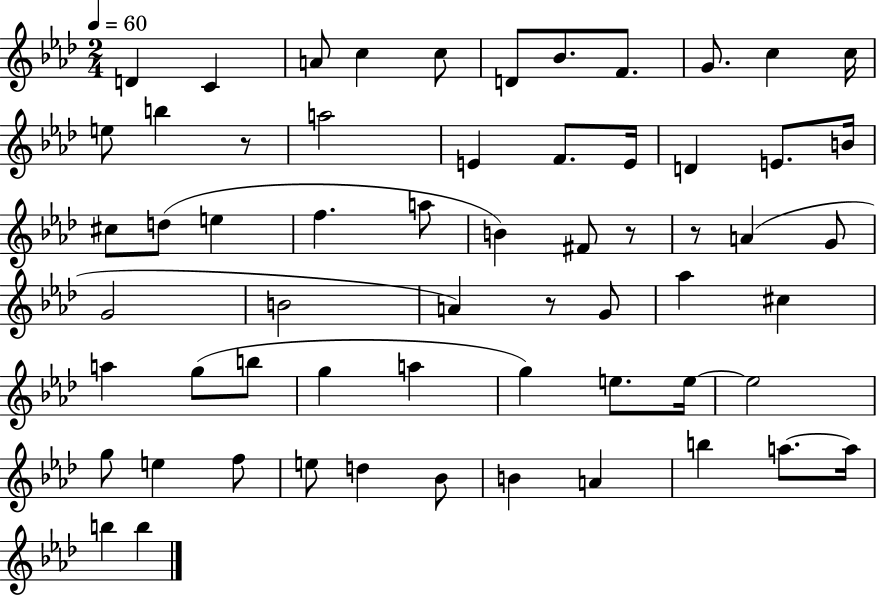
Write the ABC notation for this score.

X:1
T:
M:2/4
L:1/8
Q:1/4=60
K:Ab
=D2 C2 | =A c2 c | =D B3/2 F3/2 | G3/2 c2 c/2 |
=e =b2 z | =a4 | =E2 F3/2 =E/2 | =D2 =E3/2 =B/2 |
^c (=d =e2 | f3 =a | =B2) ^F z | z (=A2 G |
G4 | =B4 | =A2) z G | a2 ^c2 |
=a2 (g =b | g2 =a2 | g2) =e3/2 =e/2- | =e4 |
g =e2 f | =e =d2 B | =B2 =A2 | =b2 =a3/2- =a/2 |
=b2 =b2 |]